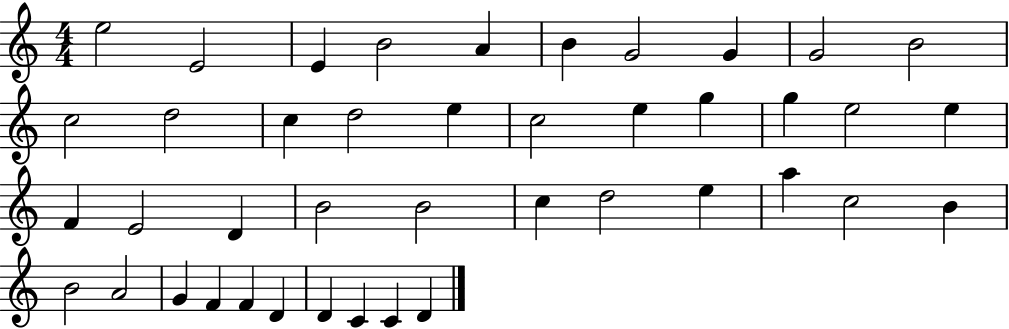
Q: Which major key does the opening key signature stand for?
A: C major